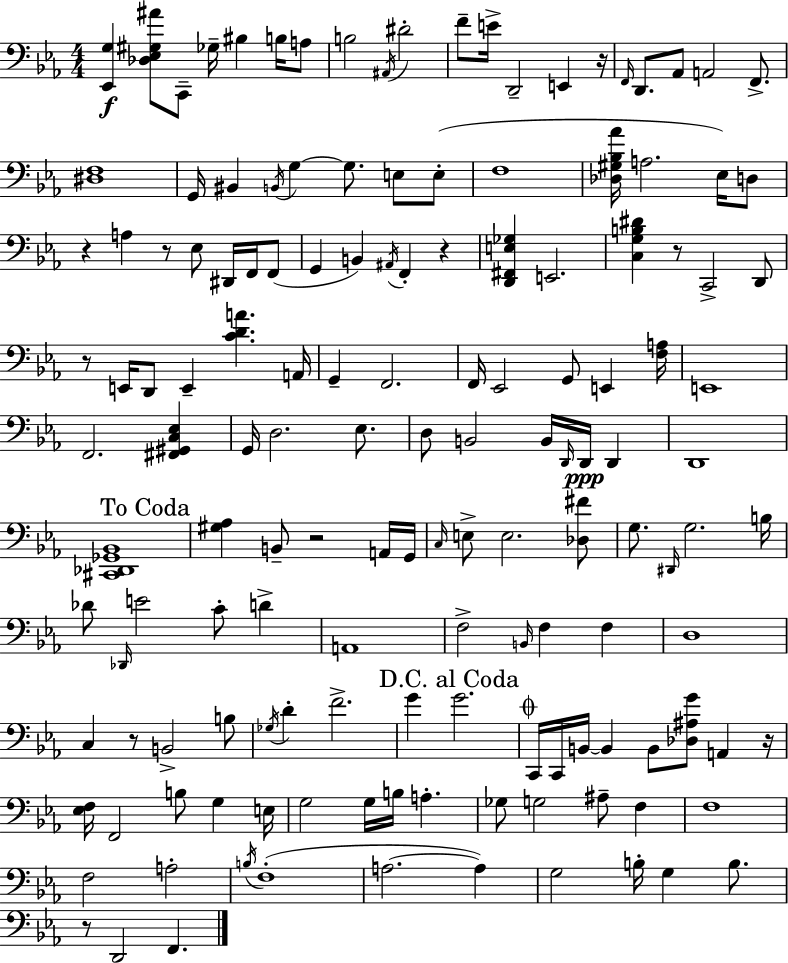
[Eb2,G3]/q [Db3,Eb3,G#3,A#4]/e C2/e Gb3/s B#3/q B3/s A3/e B3/h {A#2/s} D#4/h F4/e E4/s D2/h E2/q R/s {F2/s} D2/e. Ab2/e A2/h F2/e. [D#3,F3]/w G2/s B#2/q {B2/s} G3/q G3/e. E3/e E3/e F3/w [Db3,G#3,Bb3,Ab4]/s A3/h. Eb3/s D3/e R/q A3/q R/e Eb3/e D#2/s F2/s F2/e G2/q B2/q {A#2/s} F2/q R/q [D2,F#2,E3,Gb3]/q E2/h. [C3,G3,B3,D#4]/q R/e C2/h D2/e R/e E2/s D2/e E2/q [C4,D4,A4]/q. A2/s G2/q F2/h. F2/s Eb2/h G2/e E2/q [F3,A3]/s E2/w F2/h. [F#2,G#2,C3,Eb3]/q G2/s D3/h. Eb3/e. D3/e B2/h B2/s {D2/s} D2/s D2/q D2/w [C#2,Db2,Gb2,Bb2]/w [G#3,Ab3]/q B2/e R/h A2/s G2/s {C3/s} E3/e E3/h. [Db3,F#4]/e G3/e. {D#2/s} G3/h. B3/s Db4/e {Db2/s} E4/h C4/e D4/q A2/w F3/h {B2/s} F3/q F3/q D3/w C3/q R/e B2/h B3/e {Gb3/s} D4/q F4/h. G4/q G4/h. C2/s C2/s B2/s B2/q B2/e [Db3,A#3,G4]/e A2/q R/s [Eb3,F3]/s F2/h B3/e G3/q E3/s G3/h G3/s B3/s A3/q. Gb3/e G3/h A#3/e F3/q F3/w F3/h A3/h {B3/s} F3/w A3/h. A3/q G3/h B3/s G3/q B3/e. R/e D2/h F2/q.